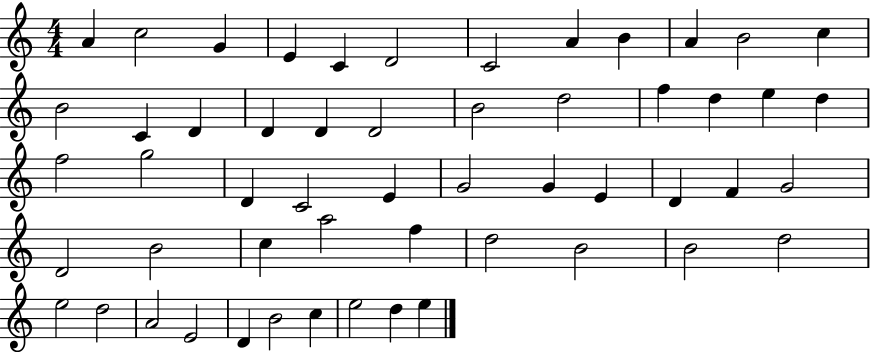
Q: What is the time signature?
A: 4/4